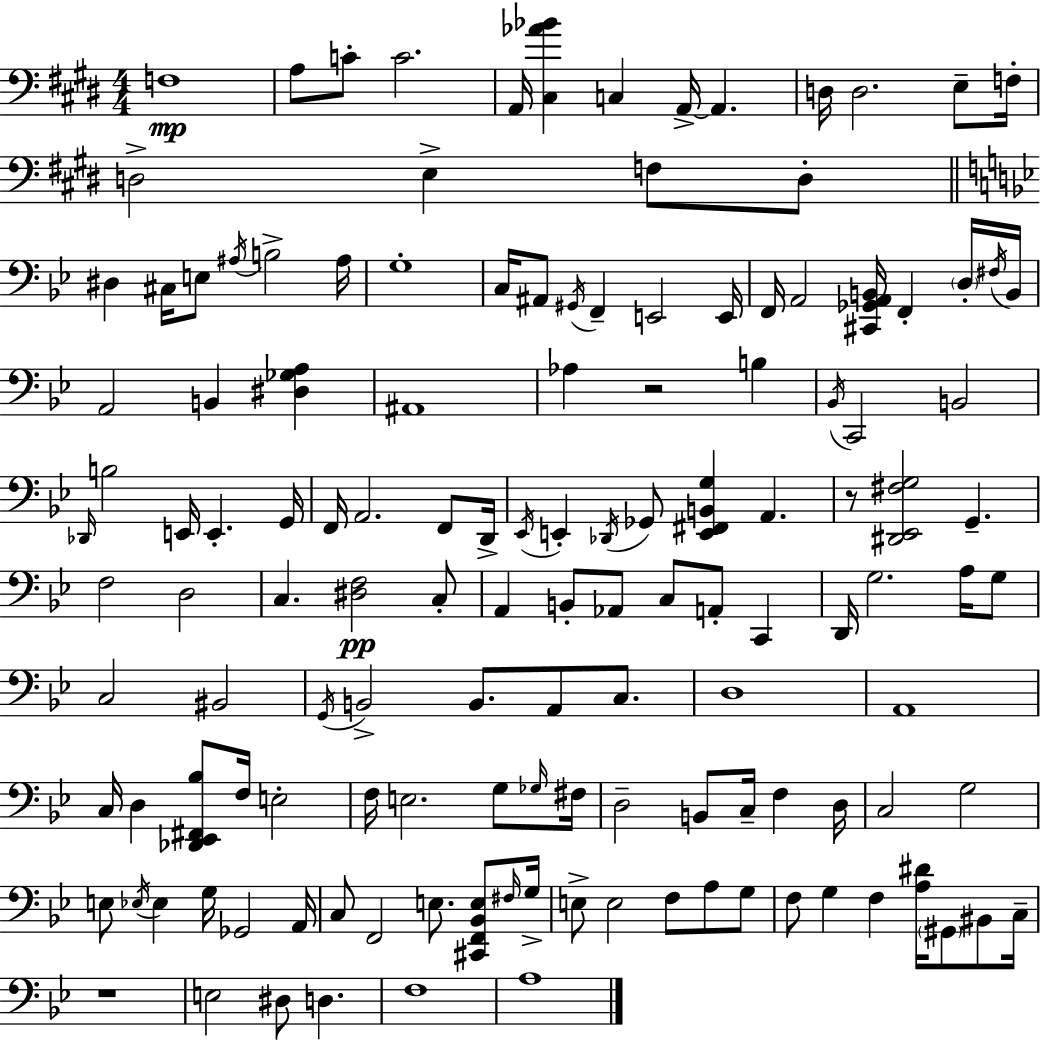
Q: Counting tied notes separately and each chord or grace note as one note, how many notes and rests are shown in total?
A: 136